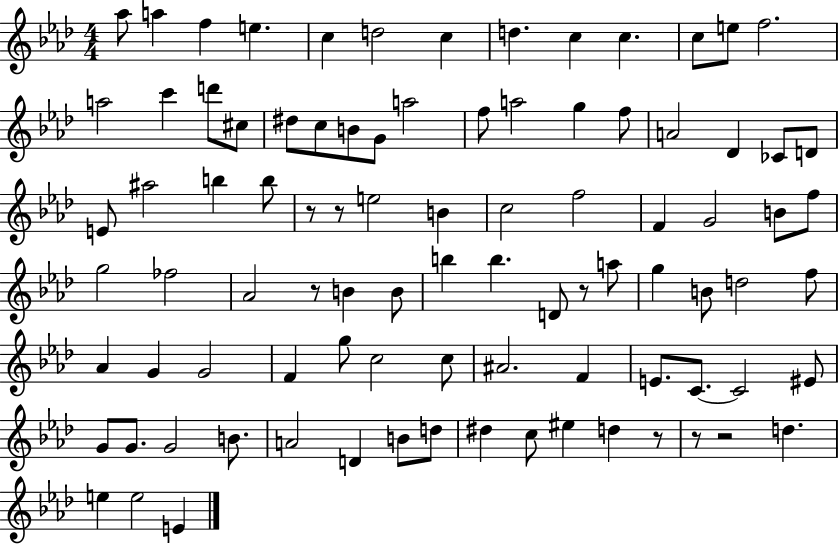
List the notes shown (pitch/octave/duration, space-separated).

Ab5/e A5/q F5/q E5/q. C5/q D5/h C5/q D5/q. C5/q C5/q. C5/e E5/e F5/h. A5/h C6/q D6/e C#5/e D#5/e C5/e B4/e G4/e A5/h F5/e A5/h G5/q F5/e A4/h Db4/q Cb4/e D4/e E4/e A#5/h B5/q B5/e R/e R/e E5/h B4/q C5/h F5/h F4/q G4/h B4/e F5/e G5/h Fb5/h Ab4/h R/e B4/q B4/e B5/q B5/q. D4/e R/e A5/e G5/q B4/e D5/h F5/e Ab4/q G4/q G4/h F4/q G5/e C5/h C5/e A#4/h. F4/q E4/e. C4/e. C4/h E#4/e G4/e G4/e. G4/h B4/e. A4/h D4/q B4/e D5/e D#5/q C5/e E#5/q D5/q R/e R/e R/h D5/q. E5/q E5/h E4/q